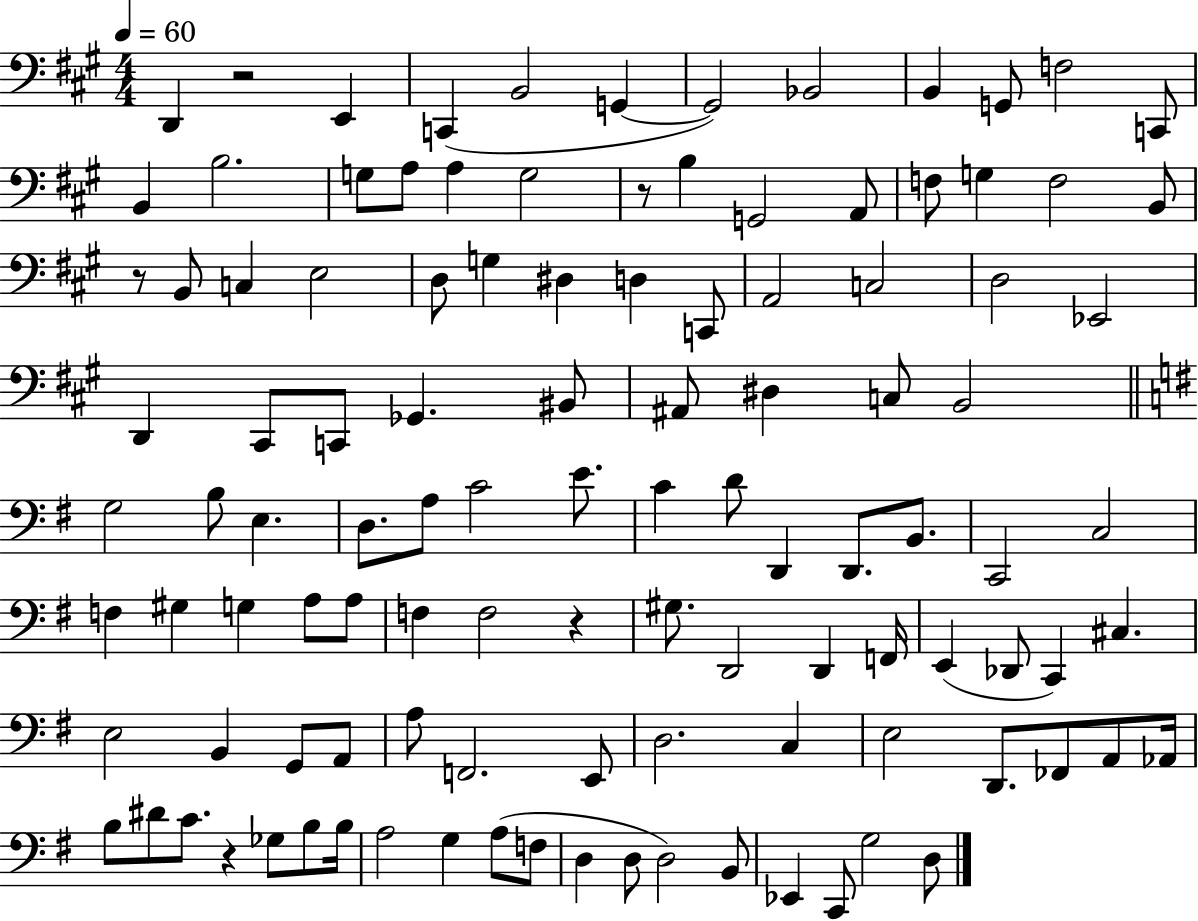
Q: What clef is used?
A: bass